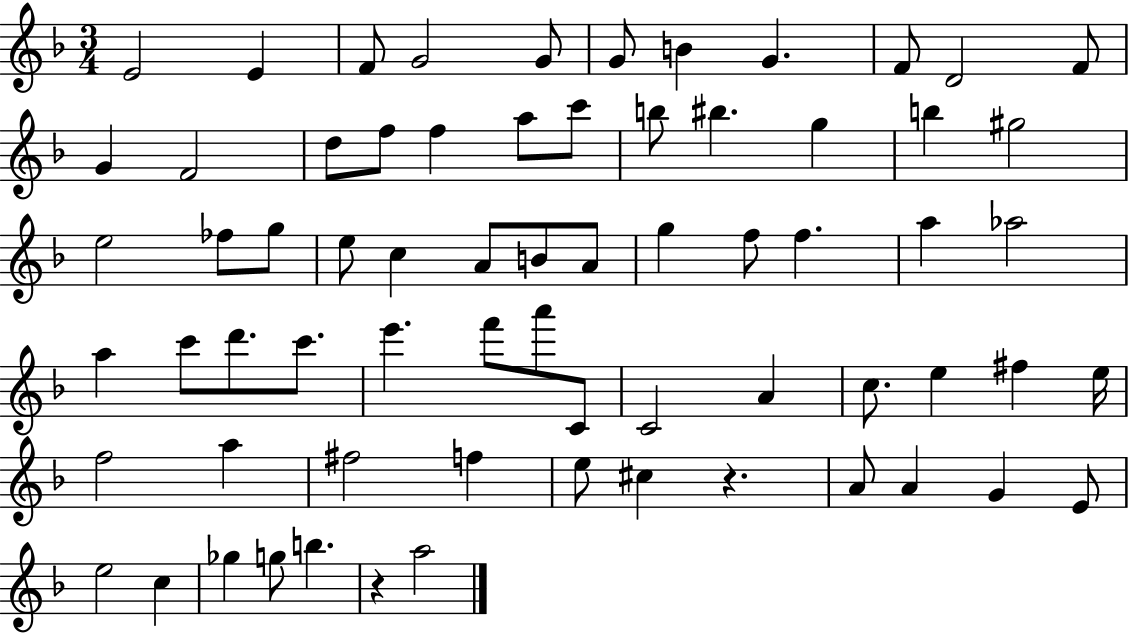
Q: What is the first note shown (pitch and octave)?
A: E4